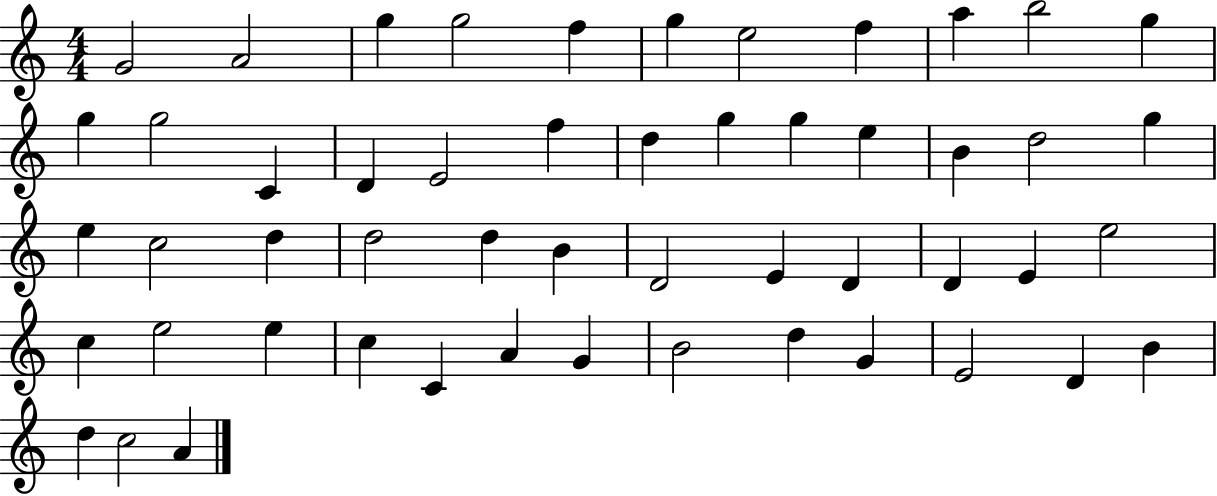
{
  \clef treble
  \numericTimeSignature
  \time 4/4
  \key c \major
  g'2 a'2 | g''4 g''2 f''4 | g''4 e''2 f''4 | a''4 b''2 g''4 | \break g''4 g''2 c'4 | d'4 e'2 f''4 | d''4 g''4 g''4 e''4 | b'4 d''2 g''4 | \break e''4 c''2 d''4 | d''2 d''4 b'4 | d'2 e'4 d'4 | d'4 e'4 e''2 | \break c''4 e''2 e''4 | c''4 c'4 a'4 g'4 | b'2 d''4 g'4 | e'2 d'4 b'4 | \break d''4 c''2 a'4 | \bar "|."
}